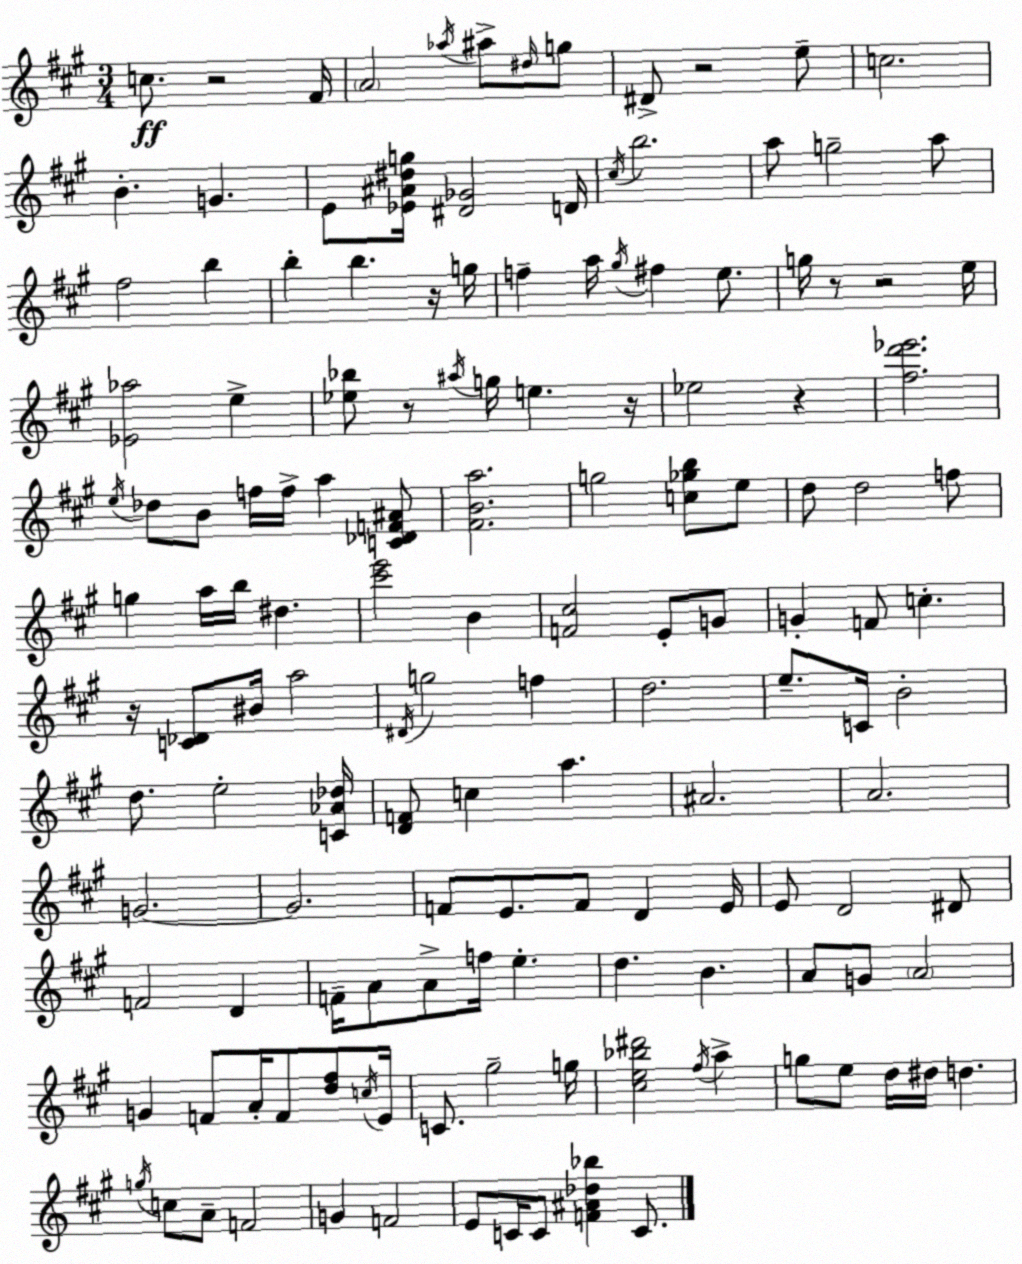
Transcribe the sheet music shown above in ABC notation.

X:1
T:
M:3/4
L:1/8
K:A
!ff!=c3/2 z4 F/2 | A4 {/_a/2} !accent!^a {^d/2} =g | !accent!^D z4 !tenuto!e | =c6 |
.B3 =G3 | E [_E^A^d=g]/2 [^D_G]4 =D/2 | {/c/2} b6 | a !tenuto!=g4 a |
f4 b2 | .b2 b3 z/2 =g/2 | !tenuto!=f2 a/2 {/g/2} ^f2 e3/2 | =g/2 z z4 e/2 |
[_E_a]4 !accent!=e2 | [_e_b] z {/^a/2} =g/2 =e3 z/2 | _e4 z2 | [fd'_e']6 |
{/e/2} _d B =f/2 !accent!=f/2 a2 [=C_D=F^A] | [FBa]6 | =g4 [=c_gb] e | d d4 =f |
=g2 a/2 b/2 ^d3 | [c'e']4 B2 | [=Fc]4 .E =G | .=G2 =F .=c3 |
z/2 [=C_D] ^B/2 a4 | {/^D/2} =g4 =f2 | d6 | !tenuto!e3/2 =C/2 .B4 |
d3/2 .e4 [=C_A_d]/2 | [D=F] =c2 a3 | ^A6 | A6 |
=G6- | =G6 | =F E3/2 =F D2 E/2 | E D4 ^D |
=F4 D2 | !tenuto!=F/2 A !accent!A =f/2 .e3 | d3 B3 | A =G A4 |
=G2 =F .A/2 =F [d^f] {/=c/2} E/2 | =C3/2 !tenuto!g4 =g/2 | [ce_b^d']4 {/f/2} !accent!a2 | =g e d/2 ^d/2 =d3 |
{/=g/2} =c !tenuto!A =F4 | =G2 =F4 | E =C/2 =C [=F^A_d_b]2 =C3/2 |]